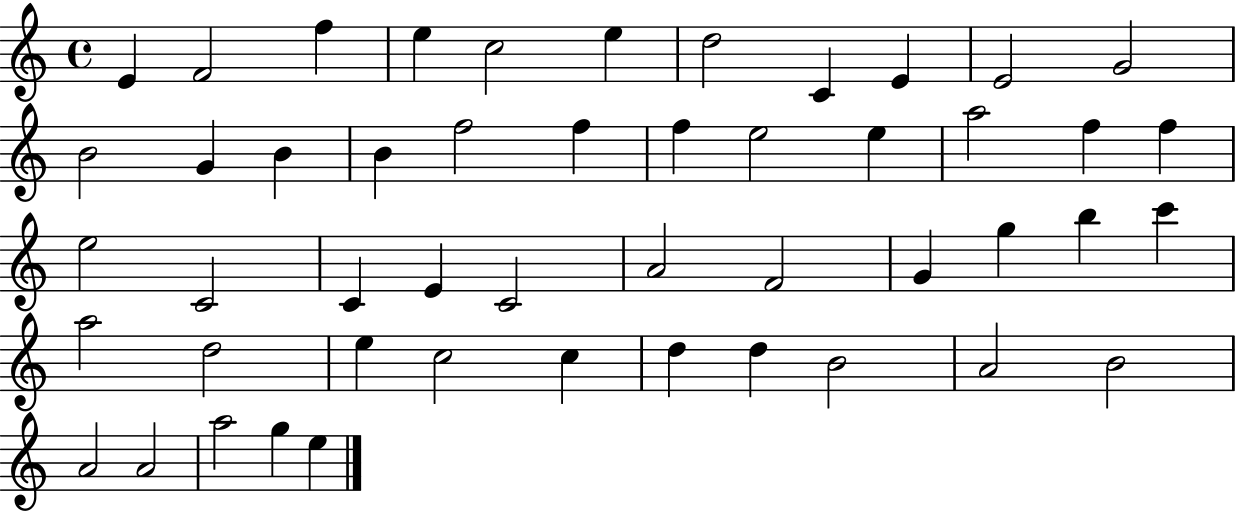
{
  \clef treble
  \time 4/4
  \defaultTimeSignature
  \key c \major
  e'4 f'2 f''4 | e''4 c''2 e''4 | d''2 c'4 e'4 | e'2 g'2 | \break b'2 g'4 b'4 | b'4 f''2 f''4 | f''4 e''2 e''4 | a''2 f''4 f''4 | \break e''2 c'2 | c'4 e'4 c'2 | a'2 f'2 | g'4 g''4 b''4 c'''4 | \break a''2 d''2 | e''4 c''2 c''4 | d''4 d''4 b'2 | a'2 b'2 | \break a'2 a'2 | a''2 g''4 e''4 | \bar "|."
}